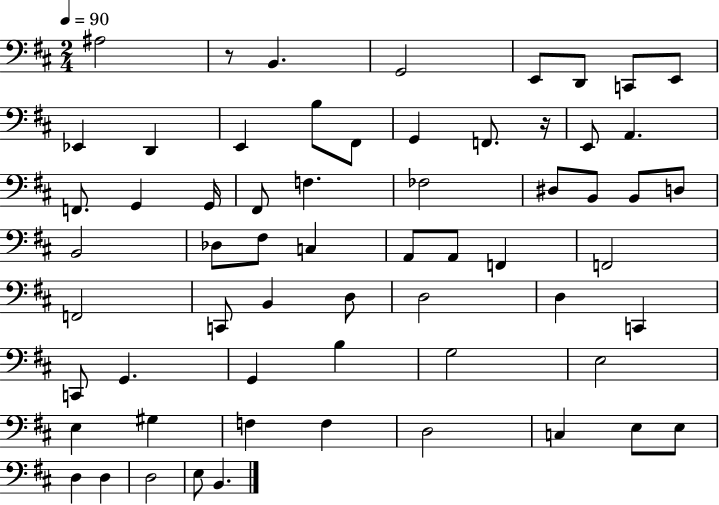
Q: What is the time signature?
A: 2/4